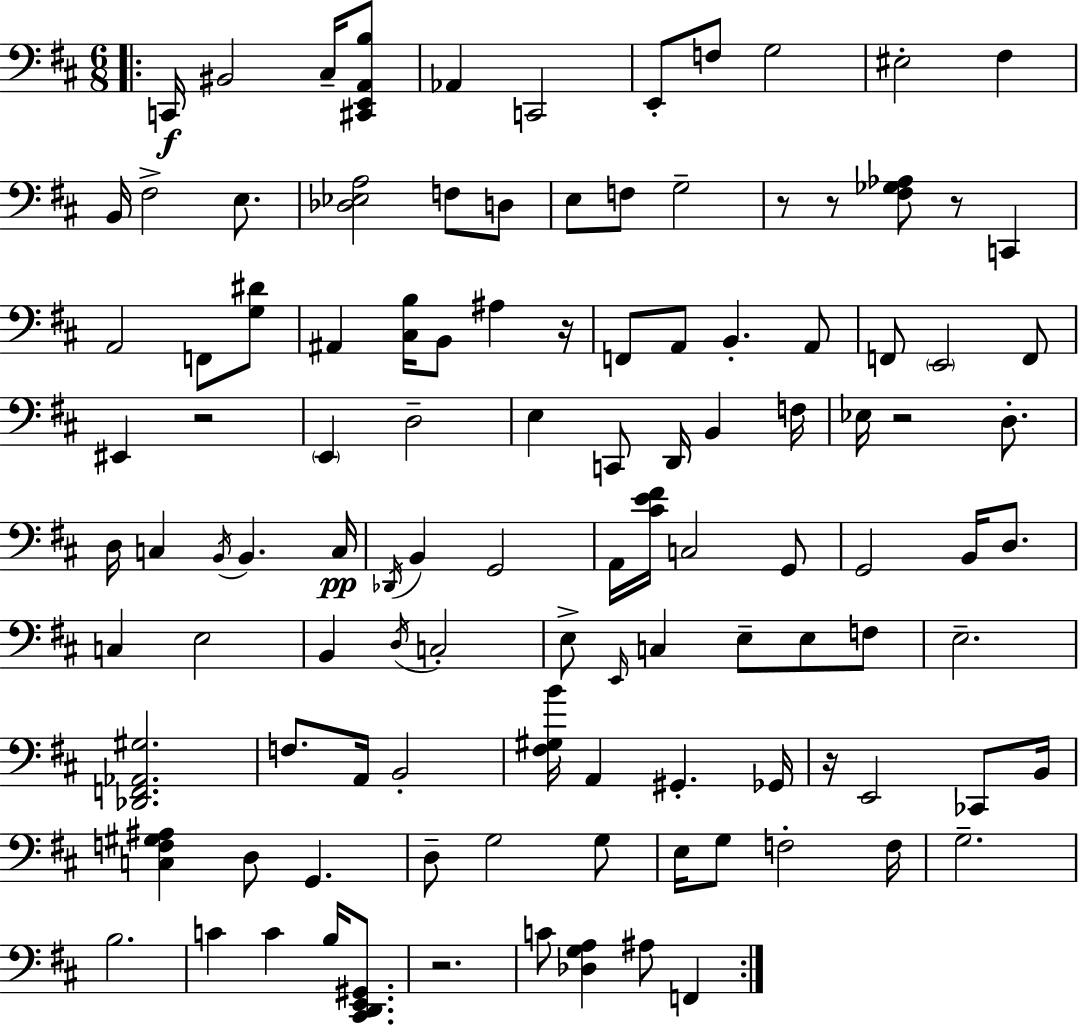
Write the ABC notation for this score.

X:1
T:
M:6/8
L:1/8
K:D clef=bass
|: !f!=C,,/2 ^B,,4 !tenuto!^C,/2 [^C,,E,,A,,=B,] | _A,,2 =C,,4 | .E,, =F, G,4 | .^E,4 F,2 |
B,,/2 !accent!F,4 E,3/2 | [_D,_E,A,]4 =F, =D, | E, =F, !tenuto!G,4 | z z [F,_G,_A,] z =C,,2 |
A,,4 =F,, [G,^D] | ^A,,2 [C,B,]/2 B,, ^A,2 z/2 | =F,, A,, .B,,3 A,, | =F,, E,,4 =F,, |
^E,,2 z4 | E,,2 !tenuto!D,4 | E,2 =C,, D,,/2 B,,2 =F,/2 | _E,/2 z4 .D,3/2 |
D,/2 =C,2 {/B,,/2} B,,3 !pp!=C,/2 | {/_D,,/2} B,,2 G,,4 | A,,/2 [CEF]/2 =C,4 G,, | G,,4 B,,/2 D,3/2 |
=C,2 E,4 | B,,2 {/D,/2} .=C,4 | !accent!E, {E,,/2} =C,2 !tenuto!E, E, =F, | !tenuto!E,6 |
[_D,,=F,,_A,,^G,]6 | =F,3/2 A,,/2 .B,,4 | [F,^G,B]/2 A,,2 .^G,,3 _G,,/2 | z/2 E,,4 _C,, B,,/2 |
[=C,=F,^G,^A,]2 D, =G,,3 | !tenuto!D, G,4 G, | E,/2 G, .=F,4 =F,/2 | !tenuto!G,6 |
B,6 | =C2 =C2 B,/2 [^C,,D,,E,,^G,,]3/2 | z6 | =C [_D,G,A,]2 ^A, =F,,2 :|